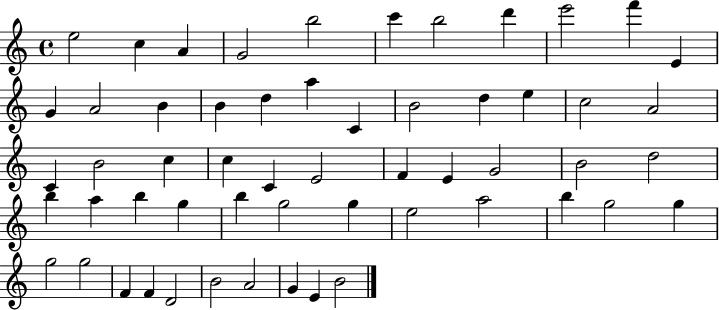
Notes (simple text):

E5/h C5/q A4/q G4/h B5/h C6/q B5/h D6/q E6/h F6/q E4/q G4/q A4/h B4/q B4/q D5/q A5/q C4/q B4/h D5/q E5/q C5/h A4/h C4/q B4/h C5/q C5/q C4/q E4/h F4/q E4/q G4/h B4/h D5/h B5/q A5/q B5/q G5/q B5/q G5/h G5/q E5/h A5/h B5/q G5/h G5/q G5/h G5/h F4/q F4/q D4/h B4/h A4/h G4/q E4/q B4/h